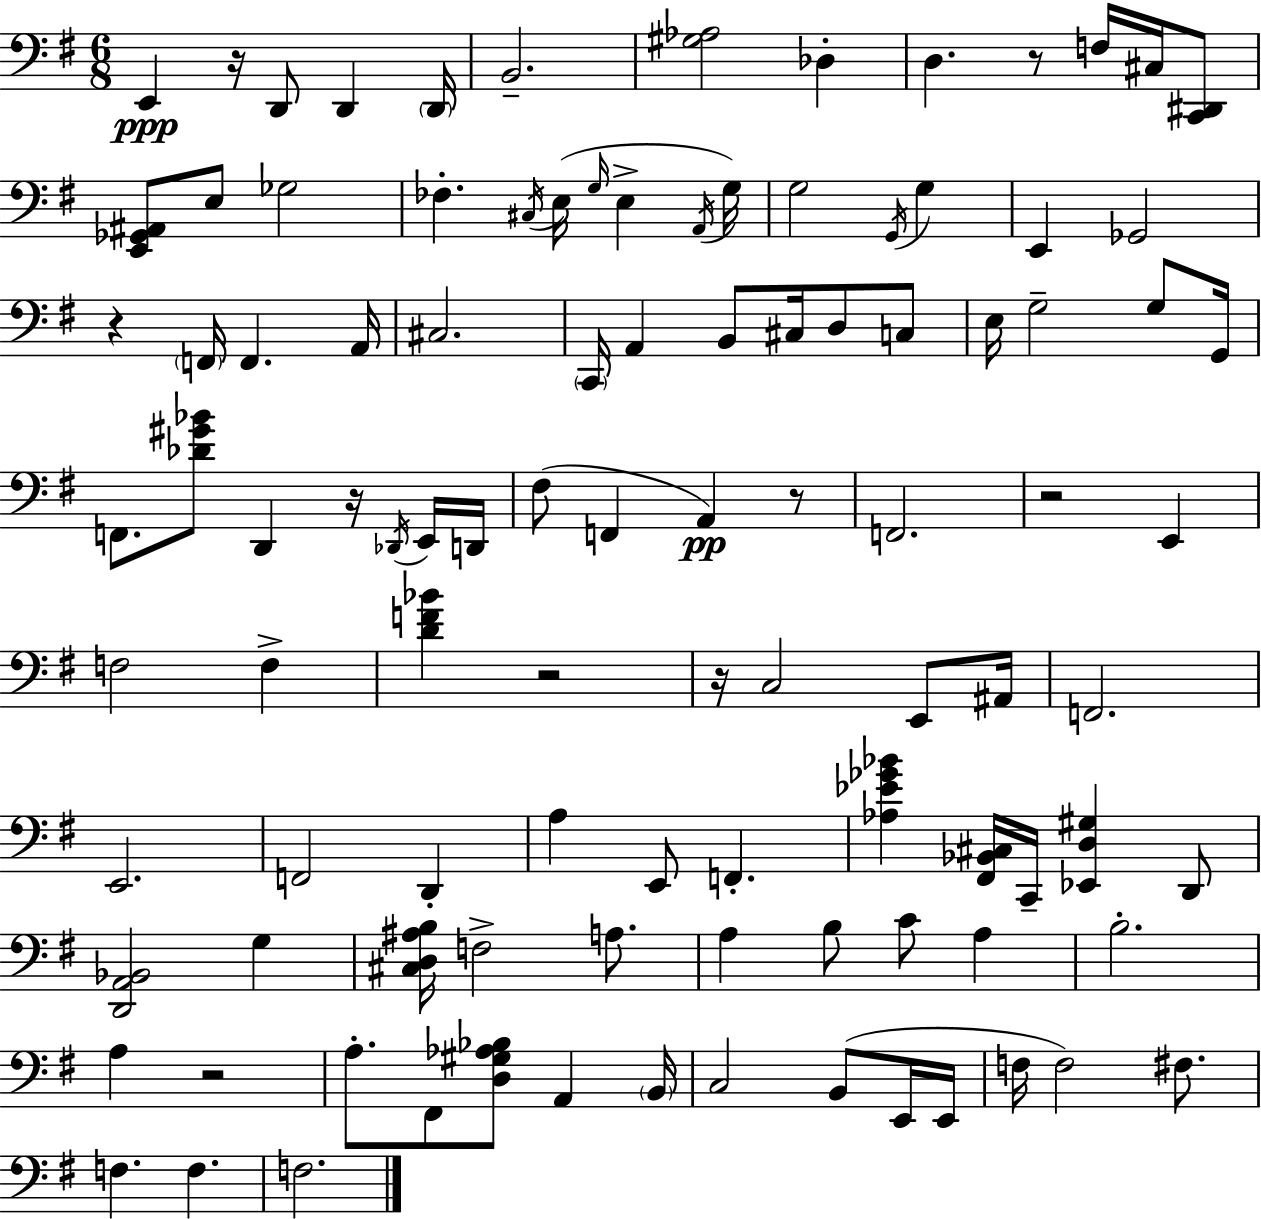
{
  \clef bass
  \numericTimeSignature
  \time 6/8
  \key e \minor
  e,4\ppp r16 d,8 d,4 \parenthesize d,16 | b,2.-- | <gis aes>2 des4-. | d4. r8 f16 cis16 <c, dis,>8 | \break <e, ges, ais,>8 e8 ges2 | fes4.-. \acciaccatura { cis16 } e16( \grace { g16 } e4-> \acciaccatura { a,16 }) g16 | g2 \acciaccatura { g,16 } g4 | e,4 ges,2 | \break r4 \parenthesize f,16 f,4. a,16 | cis2. | \parenthesize c,16 a,4 b,8 cis16 d8 c8 | e16 g2-- g8 g,16 | \break f,8. <des' gis' bes'>8 d,4 r16 \acciaccatura { des,16 } e,16 d,16 | fis8( f,4 a,4\pp) r8 | f,2. | r2 e,4 | \break f2 f4-> | <d' f' bes'>4 r2 | r16 c2 e,8 ais,16 | f,2. | \break e,2. | f,2 d,4-. | a4 e,8 f,4.-. | <aes ees' ges' bes'>4 <fis, bes, cis>16 c,16-- <ees, d gis>4 d,8 | \break <d, a, bes,>2 g4 | <cis d ais b>16 f2-> a8. | a4 b8 c'8 a4 | b2.-. | \break a4 r2 | a8.-. fis,8 <d gis aes bes>8 a,4 \parenthesize b,16 | c2 b,8( e,16 e,16 | f16 f2) fis8. | \break f4. f4. | f2. | \bar "|."
}